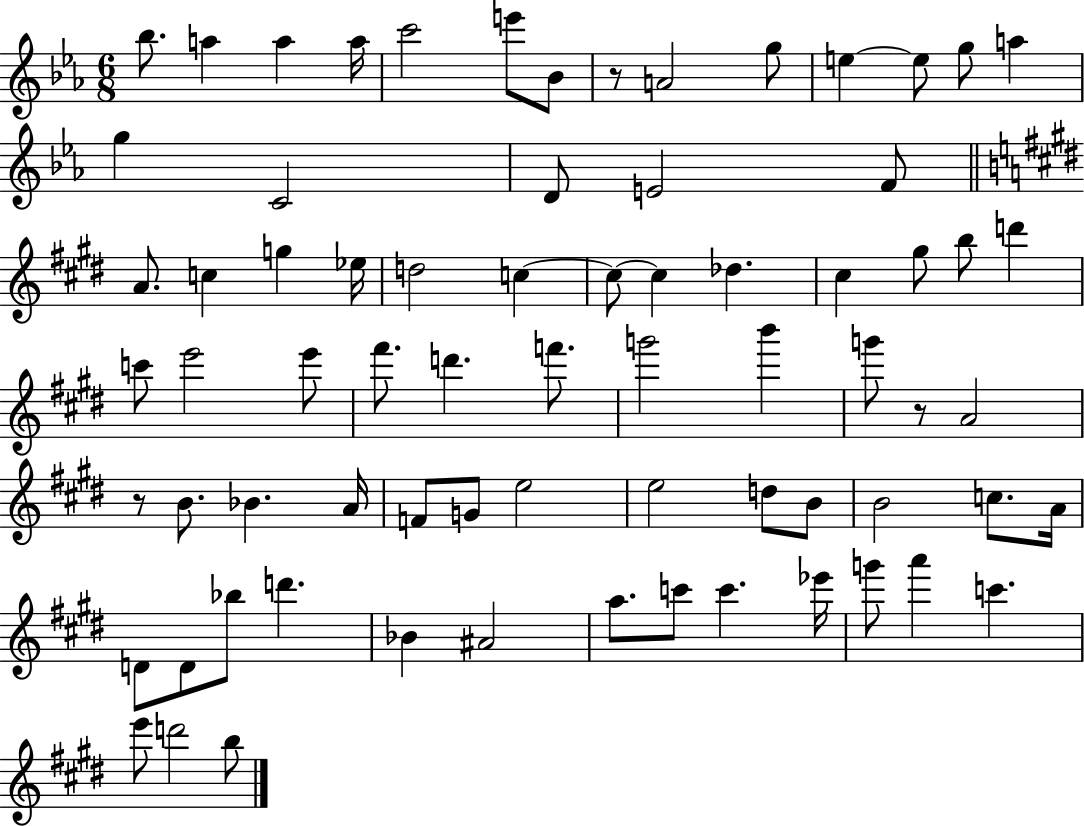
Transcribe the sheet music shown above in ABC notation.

X:1
T:
M:6/8
L:1/8
K:Eb
b3/2 =a2 =a2 =a/2 | c'4 =e' B | z =A4 g | =e2- =e g =a2 |
g2 C4 | D =E4 F ||
K:E
A3/2 =c2 =g2 _e/2 | =d4 =c2- | =c- =c2 _d3 | c2 g b =d'2 |
=c' e'4 e' | f'3/2 =d'3 =f'3/2 | =g'4 b'2 | =g' z A4 |
z B3/2 _B3 A/2 | =F =G e4 | e4 =d B | B4 =c3/2 A/2 |
=D =D _b =d'3 | _B2 ^A4 | a3/2 =c' =c'3 _e'/2 | =g' a'2 =c'3 |
e' =d'4 b |]